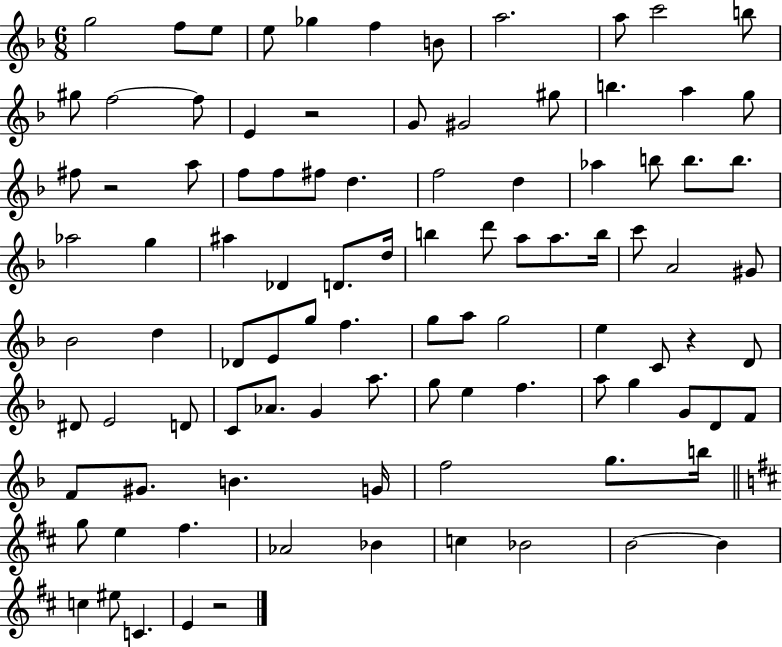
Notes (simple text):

G5/h F5/e E5/e E5/e Gb5/q F5/q B4/e A5/h. A5/e C6/h B5/e G#5/e F5/h F5/e E4/q R/h G4/e G#4/h G#5/e B5/q. A5/q G5/e F#5/e R/h A5/e F5/e F5/e F#5/e D5/q. F5/h D5/q Ab5/q B5/e B5/e. B5/e. Ab5/h G5/q A#5/q Db4/q D4/e. D5/s B5/q D6/e A5/e A5/e. B5/s C6/e A4/h G#4/e Bb4/h D5/q Db4/e E4/e G5/e F5/q. G5/e A5/e G5/h E5/q C4/e R/q D4/e D#4/e E4/h D4/e C4/e Ab4/e. G4/q A5/e. G5/e E5/q F5/q. A5/e G5/q G4/e D4/e F4/e F4/e G#4/e. B4/q. G4/s F5/h G5/e. B5/s G5/e E5/q F#5/q. Ab4/h Bb4/q C5/q Bb4/h B4/h B4/q C5/q E#5/e C4/q. E4/q R/h